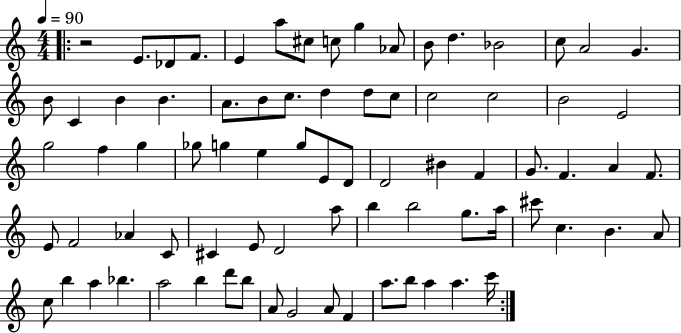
X:1
T:
M:4/4
L:1/8
Q:1/4=90
K:C
|: z4 E3/2 _D F3/2 | E2 a ^c =c g2 _A | B d3 _B4 | c A4 G3 |
B C2 B2 B3 | A3/2 B c3/2 d2 d c | c4 c4 | B4 E4 |
g4 f2 g2 | _g =g2 e2 =g E D | D4 ^B2 F2 | G3/2 F3 A2 F3/2 |
E F4 _A2 C | ^C2 E D4 a | b2 b4 g3/2 a/2 | ^c' =c3 B3 A |
c b2 a2 _b3 | a4 b2 d' b | A G4 A F2 | a3/2 b a2 a3 c'/2 :|